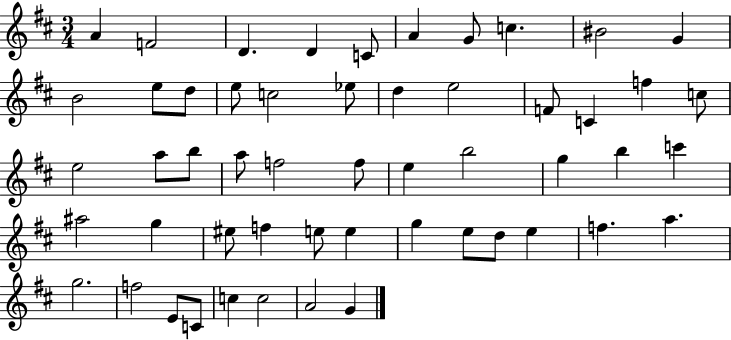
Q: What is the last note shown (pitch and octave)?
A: G4